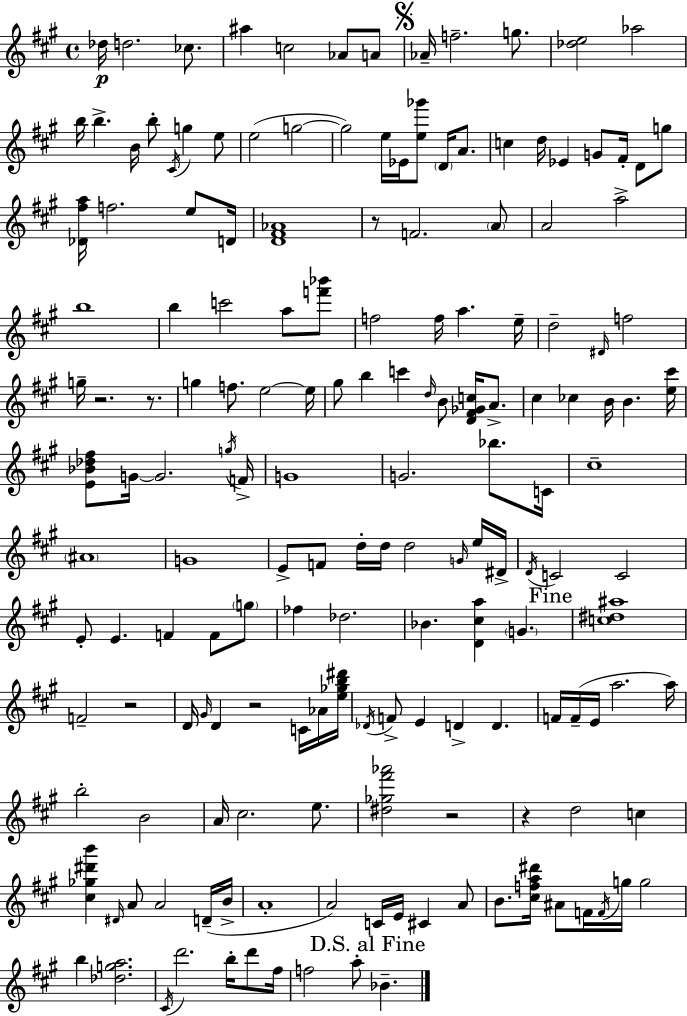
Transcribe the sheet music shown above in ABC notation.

X:1
T:
M:C
L:1/8
K:A
!p!_d/2 =d6 _c3/2 | ^a2 =c4 _A =A !segno!| !tenuto!_A/2 !tenuto!=f6 =g3/2 | [_de]4 _a4 |
b/2 !accent!b3 B/2 .b {/C/2} =g2 e | (e4 =g4- | =g4) e/2 _E/2 [=e_g'] D/2 A3/2 | =c2 d/2 _E2 =G .F/2 D =g |
[_Dfa]/2 =f6 e =D/2 | [DF_A]8 | z =F6 A | A4 !accent!a4 |
b8 | b2 =c'4 a [=f'_b'] | =f4 =f/2 a3 !tenuto!e/2 | !tenuto!d4 {^D/2} =f4 |
!tenuto!=g/2 z6 z3/2 | =g2 =f3/2 e4- e/2 | g b2 =c'2 {d/2} B [DF_G=c]/2 !accent!A3/2 | c2 _c2 B/2 B3 [e^c']/2 |
[E_B_df] =G/2- =G6 {/=g/2} !accent!=F/2 | =G8 | =G6 _b3/2 =C/2 | !tenuto!c8 |
^A8 | =G8 | !accent!E =F .d/2 d/2 d4 {=G/2} e/2 !accent!^D/2 | {/D/2} =C4 =C4 |
.E E3 =F2 =F =g | _f2 _d6 | _B3 [Dca]2 =G3 "^Fine"| [=c^d^a]8 |
!tenuto!=F4 z4 | D/2 {G/2} D2 z4 =C/2 _A/2 [e_gb^d']/2 | {/_D/2} !accent!=F E2 !accent!=D2 =D3 | =F/2 (!tenuto!=F/2 E/2 a6 a/2) |
.b4 B4 | A/2 c6 e3/2 | [^d_gf'_a']4 z4 | z2 d4 =c2 |
[c_g^d'b']2 {^D/2} A A4 (!tenuto!=D/2 !accent!B/2 | .A8 | A4) =C/2 E/2 ^C2 A | B3/2 [c=fa^d']/2 ^A =F/2 {/=F/2} =g/2 =g4 |
b2 [_d=ga]6 | {/C/2} d'6 .b/2 d' f/2 | =f4 .a !tenuto!_B3 "^D.S. al Fine"|]